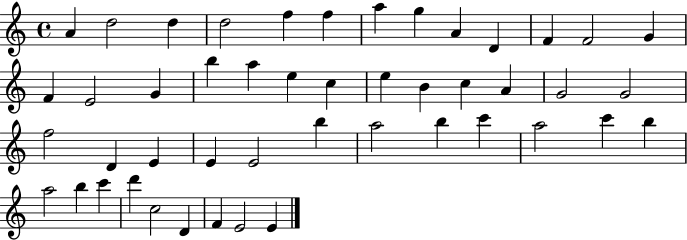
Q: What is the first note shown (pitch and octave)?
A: A4